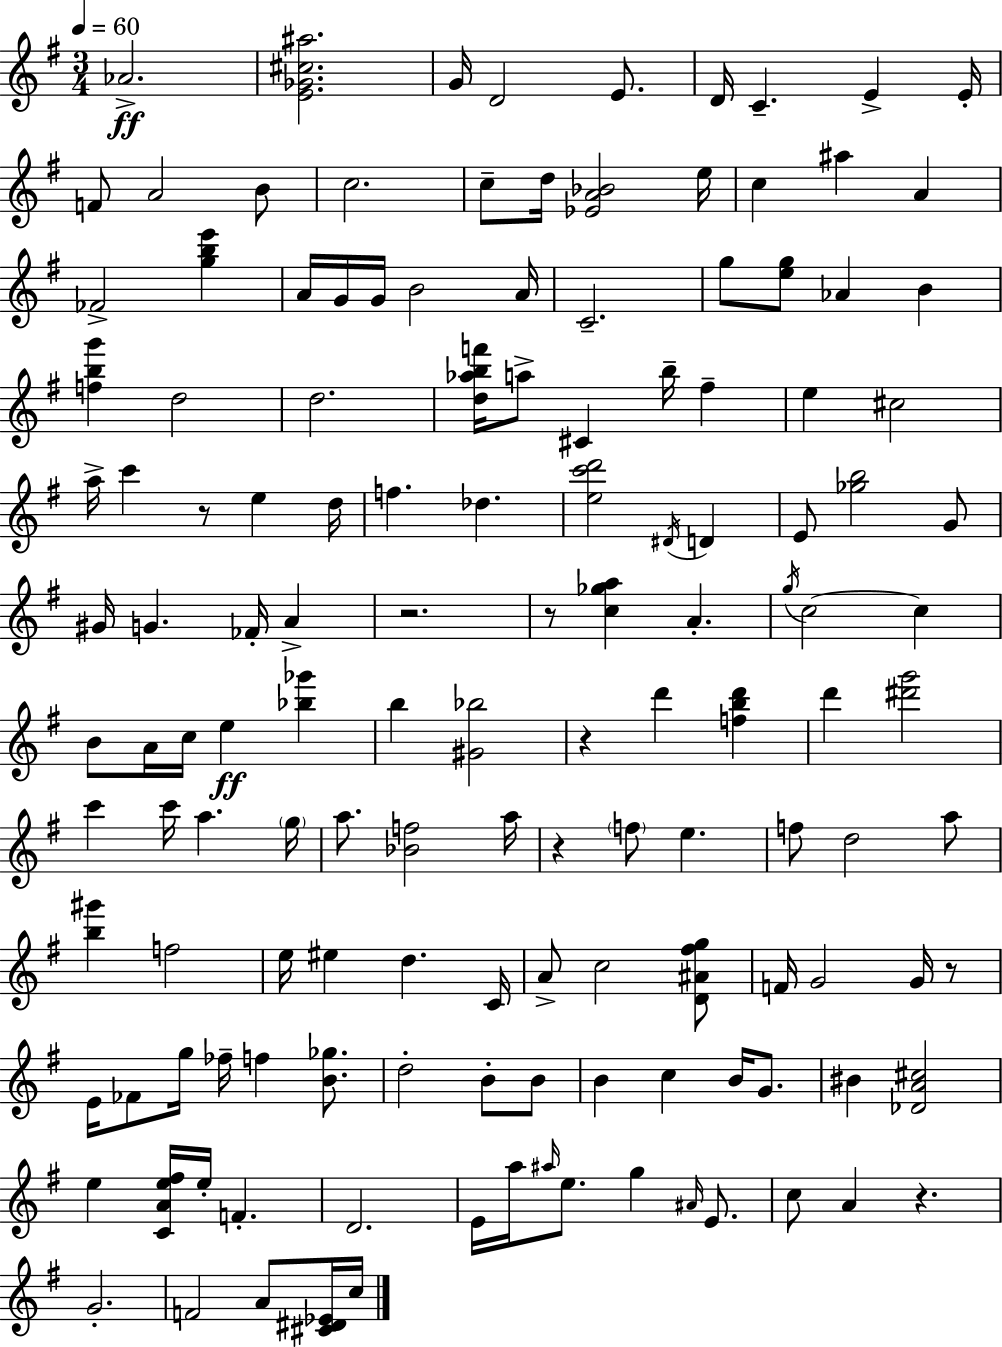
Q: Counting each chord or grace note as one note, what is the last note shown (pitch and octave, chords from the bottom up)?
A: C5